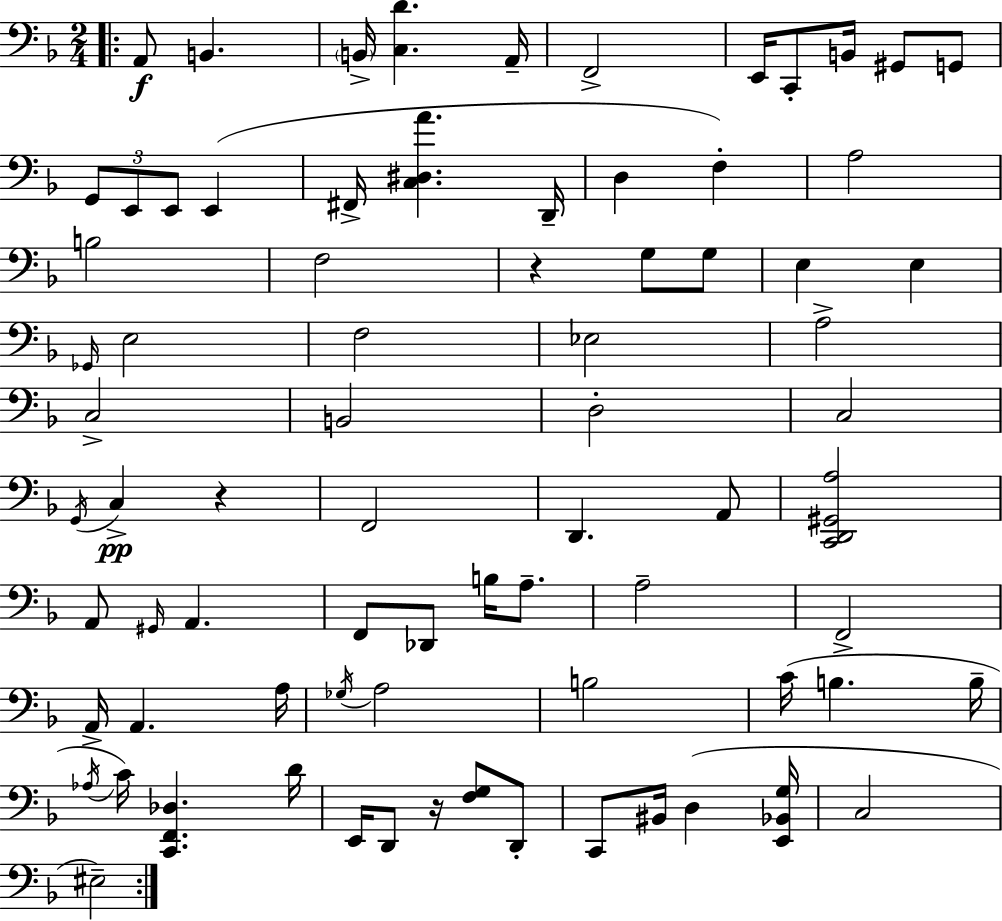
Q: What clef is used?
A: bass